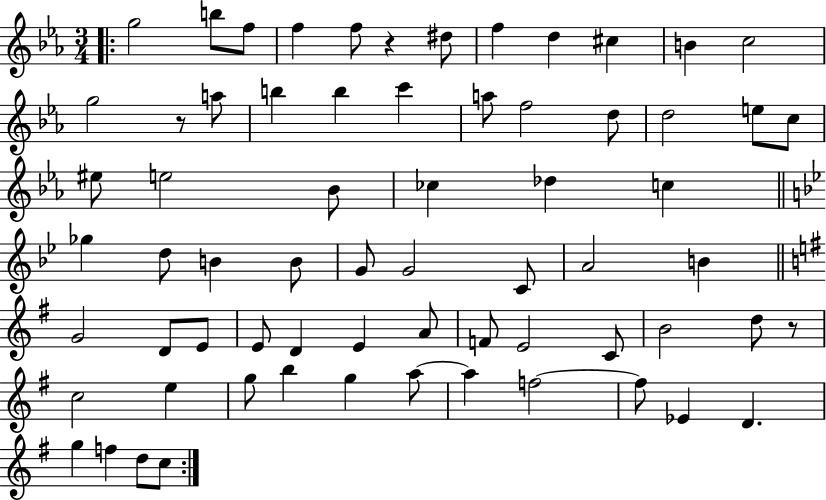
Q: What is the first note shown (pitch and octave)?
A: G5